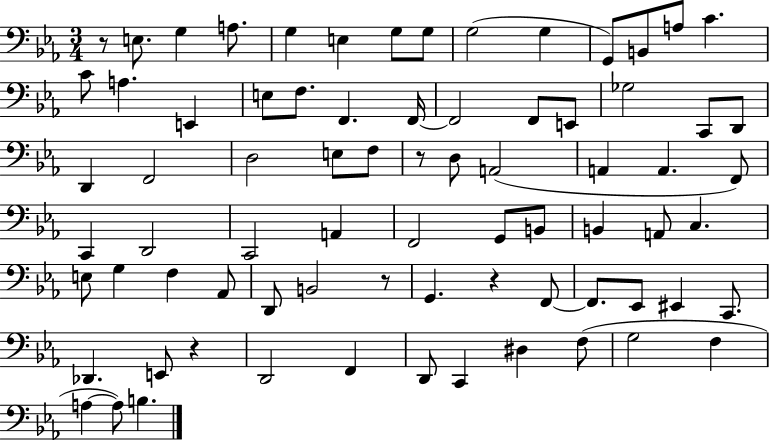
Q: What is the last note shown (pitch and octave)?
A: B3